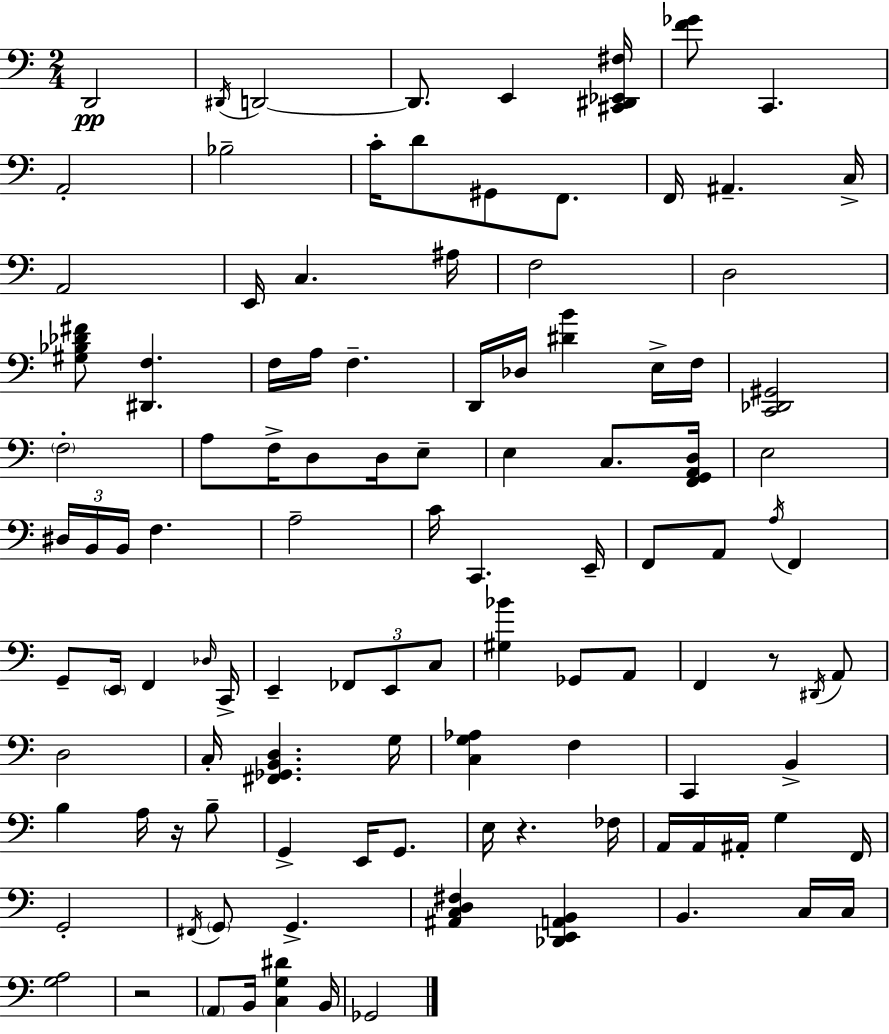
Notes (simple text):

D2/h {D#2/s} D2/h D2/e. E2/q [C#2,D#2,Eb2,F#3]/s [F4,Gb4]/e C2/q. A2/h Bb3/h C4/s D4/e G#2/e F2/e. F2/s A#2/q. C3/s A2/h E2/s C3/q. A#3/s F3/h D3/h [G#3,Bb3,Db4,F#4]/e [D#2,F3]/q. F3/s A3/s F3/q. D2/s Db3/s [D#4,B4]/q E3/s F3/s [C2,Db2,G#2]/h F3/h A3/e F3/s D3/e D3/s E3/e E3/q C3/e. [F2,G2,A2,D3]/s E3/h 3(D#3/s B2/s B2/s) F3/q. A3/h C4/s C2/q. E2/s F2/e A2/e {A3/s} F2/q G2/e E2/s F2/q {Db3/s} C2/s E2/q 3(Fb2/e E2/e C3/e) [G#3,Bb4]/q Gb2/e A2/e F2/q R/e {D#2/s} A2/e D3/h C3/s [F#2,Gb2,B2,D3]/q. G3/s [C3,G3,Ab3]/q F3/q C2/q B2/q B3/q A3/s R/s B3/e G2/q E2/s G2/e. E3/s R/q. Fb3/s A2/s A2/s A#2/s G3/q F2/s G2/h {F#2/s} G2/e G2/q. [A#2,C3,D3,F#3]/q [Db2,E2,A2,B2]/q B2/q. C3/s C3/s [G3,A3]/h R/h A2/e B2/s [C3,G3,D#4]/q B2/s Gb2/h